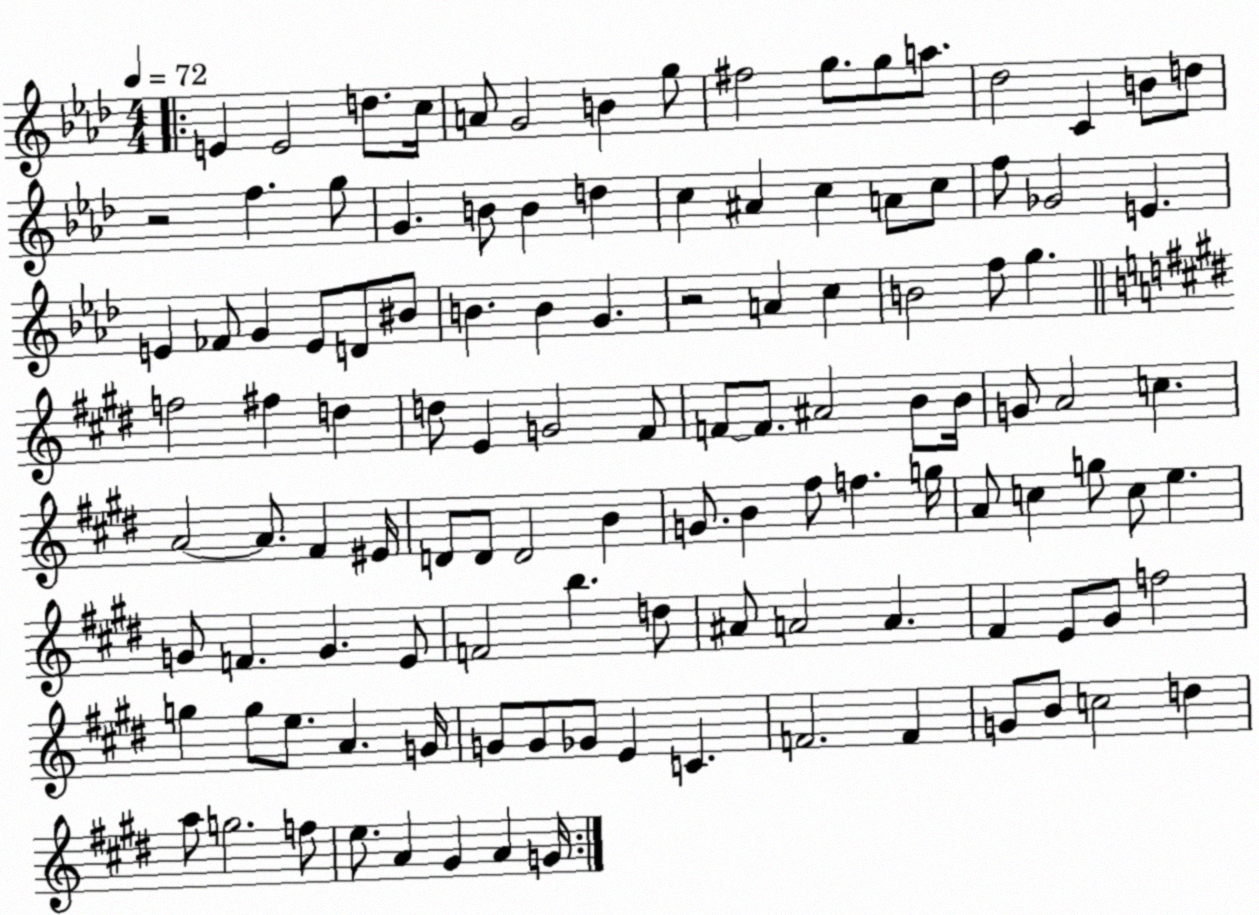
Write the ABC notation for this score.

X:1
T:
M:4/4
L:1/8
Q:1/4=72
K:Ab
|: =E2 =E4 =d3/2 c/2 | =A G4 =B2 g | ^f4 g3/2 g =a3/2 | d4 C2 =B =d |
z4 f3 g | G3 =B =B2 =d2 | c2 ^A2 c2 =A c | f _G4 =E3 |
=E2 _F G2 =E =D ^B | =B3 =B2 G3 | z4 =A2 c2 | =B4 f g3 ||
K:E
=f4 ^f2 =d2 | =d E2 =G4 F | =F- =F3/2 ^A4 B B/2 | =G A4 =c3 |
A4- A3/2 F2 ^E/2 | =D =D =D4 B2 | =G3/2 B2 f =f3 =g/2 | A =c2 =g =c e3 |
=G =F3 =G3 E | =F4 b3 =d | ^A =A4 =A3 | F2 E G =f4 |
=g2 =g e3/2 A3 =G/2 | =G =G _G E2 =C3 | =F6 =F2 | =G B =c4 =d2 |
a =g6 =f | e3/2 A2 G2 A2 =G/2 :|